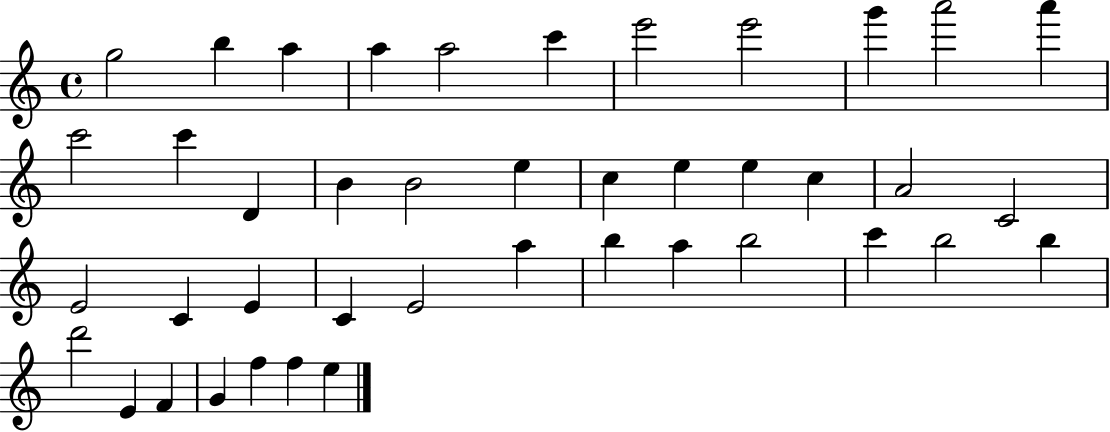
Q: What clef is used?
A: treble